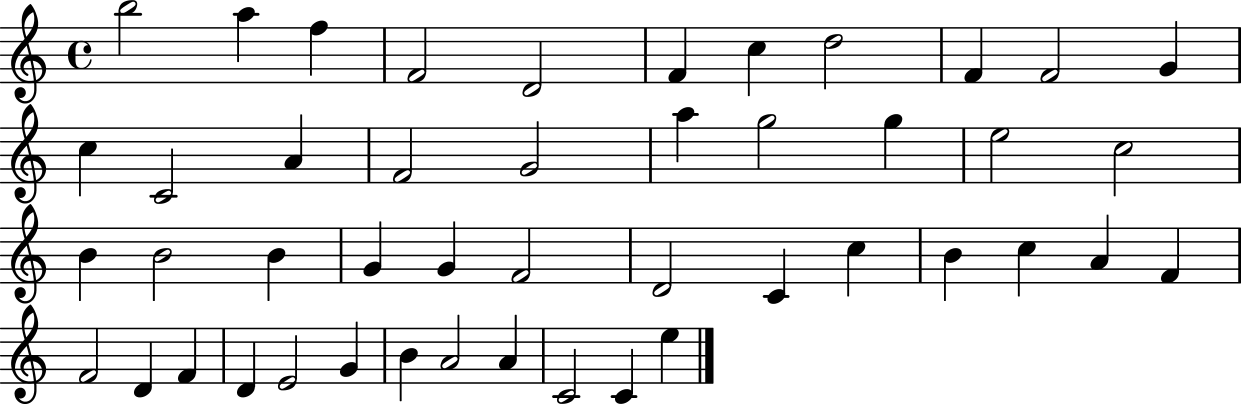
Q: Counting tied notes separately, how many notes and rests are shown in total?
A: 46